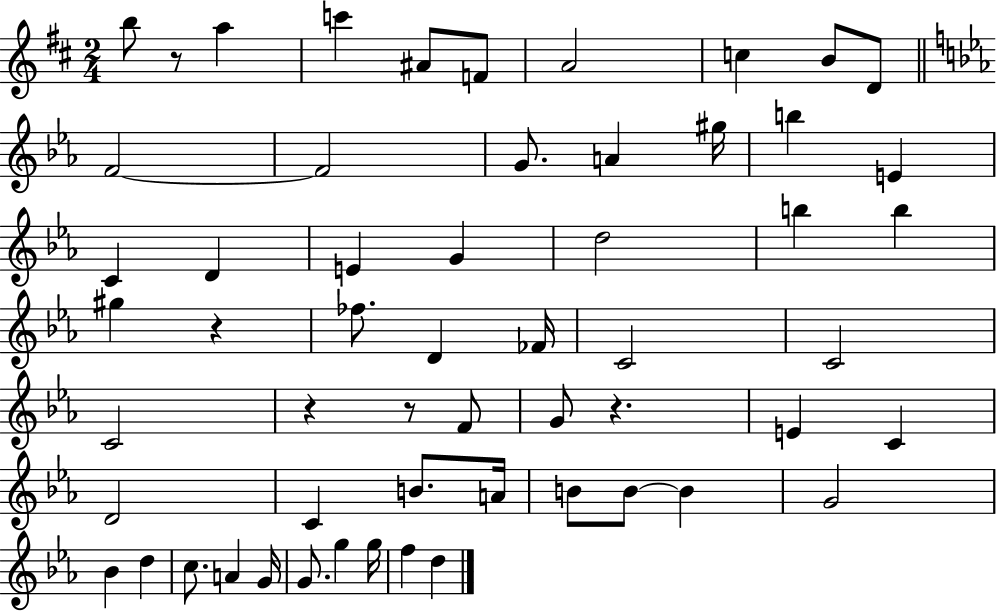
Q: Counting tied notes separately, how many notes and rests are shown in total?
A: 57